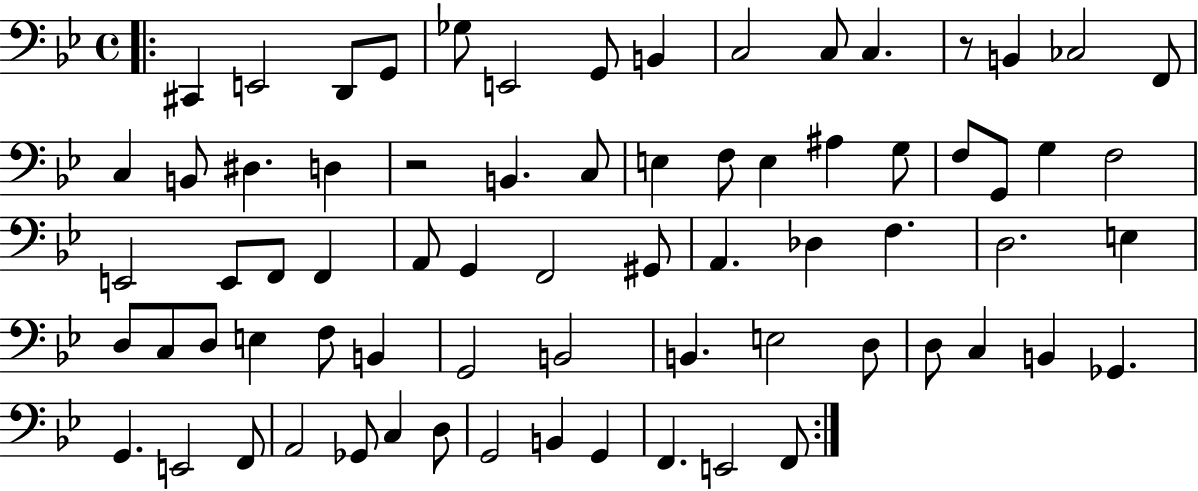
{
  \clef bass
  \time 4/4
  \defaultTimeSignature
  \key bes \major
  \repeat volta 2 { \bar ".|:" cis,4 e,2 d,8 g,8 | ges8 e,2 g,8 b,4 | c2 c8 c4. | r8 b,4 ces2 f,8 | \break c4 b,8 dis4. d4 | r2 b,4. c8 | e4 f8 e4 ais4 g8 | f8 g,8 g4 f2 | \break e,2 e,8 f,8 f,4 | a,8 g,4 f,2 gis,8 | a,4. des4 f4. | d2. e4 | \break d8 c8 d8 e4 f8 b,4 | g,2 b,2 | b,4. e2 d8 | d8 c4 b,4 ges,4. | \break g,4. e,2 f,8 | a,2 ges,8 c4 d8 | g,2 b,4 g,4 | f,4. e,2 f,8 | \break }
}